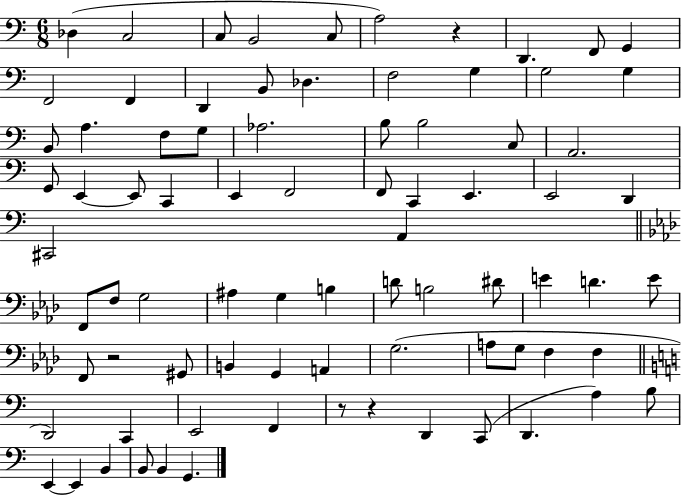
Db3/q C3/h C3/e B2/h C3/e A3/h R/q D2/q. F2/e G2/q F2/h F2/q D2/q B2/e Db3/q. F3/h G3/q G3/h G3/q B2/e A3/q. F3/e G3/e Ab3/h. B3/e B3/h C3/e A2/h. G2/e E2/q E2/e C2/q E2/q F2/h F2/e C2/q E2/q. E2/h D2/q C#2/h A2/q F2/e F3/e G3/h A#3/q G3/q B3/q D4/e B3/h D#4/e E4/q D4/q. E4/e F2/e R/h G#2/e B2/q G2/q A2/q G3/h. A3/e G3/e F3/q F3/q D2/h C2/q E2/h F2/q R/e R/q D2/q C2/e D2/q. A3/q B3/e E2/q E2/q B2/q B2/e B2/q G2/q.